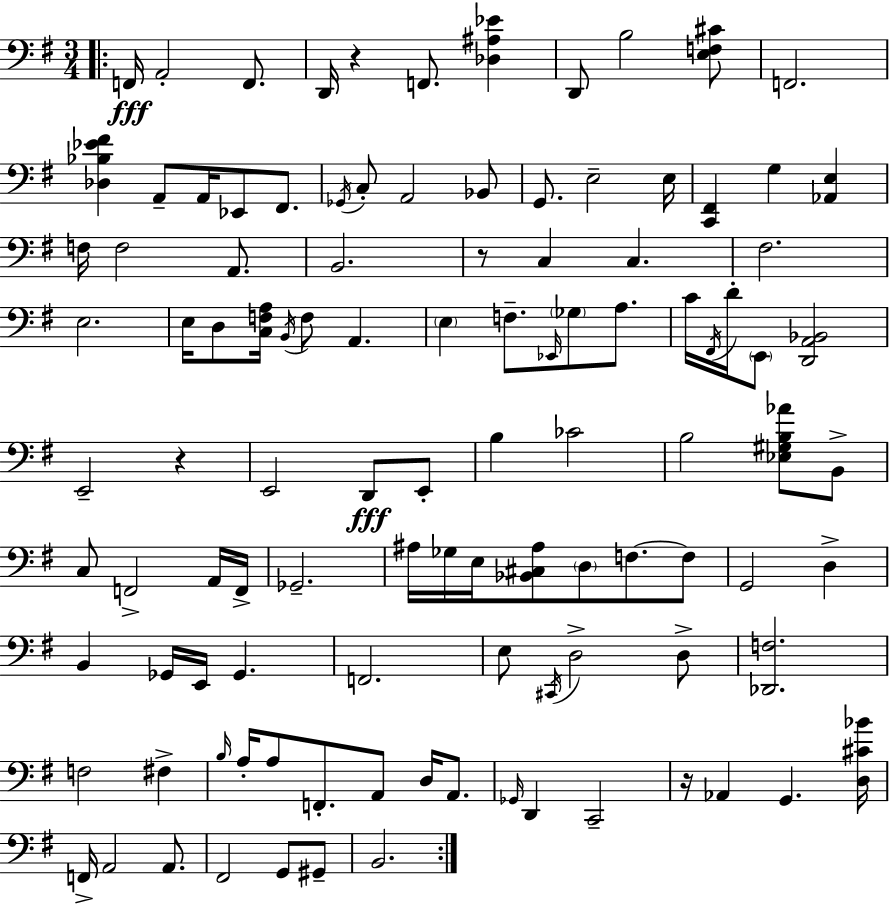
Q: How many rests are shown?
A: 4